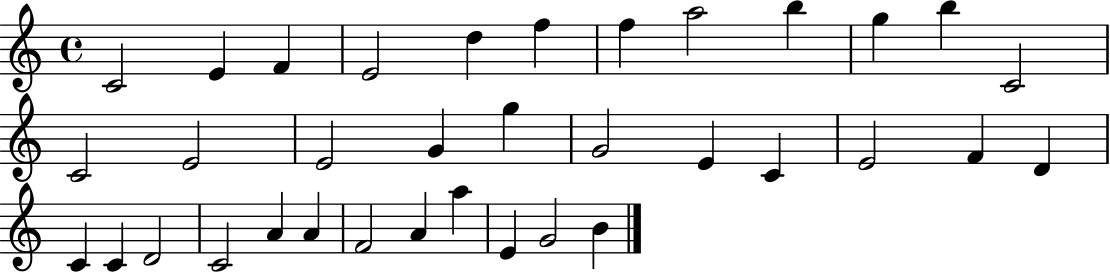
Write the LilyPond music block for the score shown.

{
  \clef treble
  \time 4/4
  \defaultTimeSignature
  \key c \major
  c'2 e'4 f'4 | e'2 d''4 f''4 | f''4 a''2 b''4 | g''4 b''4 c'2 | \break c'2 e'2 | e'2 g'4 g''4 | g'2 e'4 c'4 | e'2 f'4 d'4 | \break c'4 c'4 d'2 | c'2 a'4 a'4 | f'2 a'4 a''4 | e'4 g'2 b'4 | \break \bar "|."
}